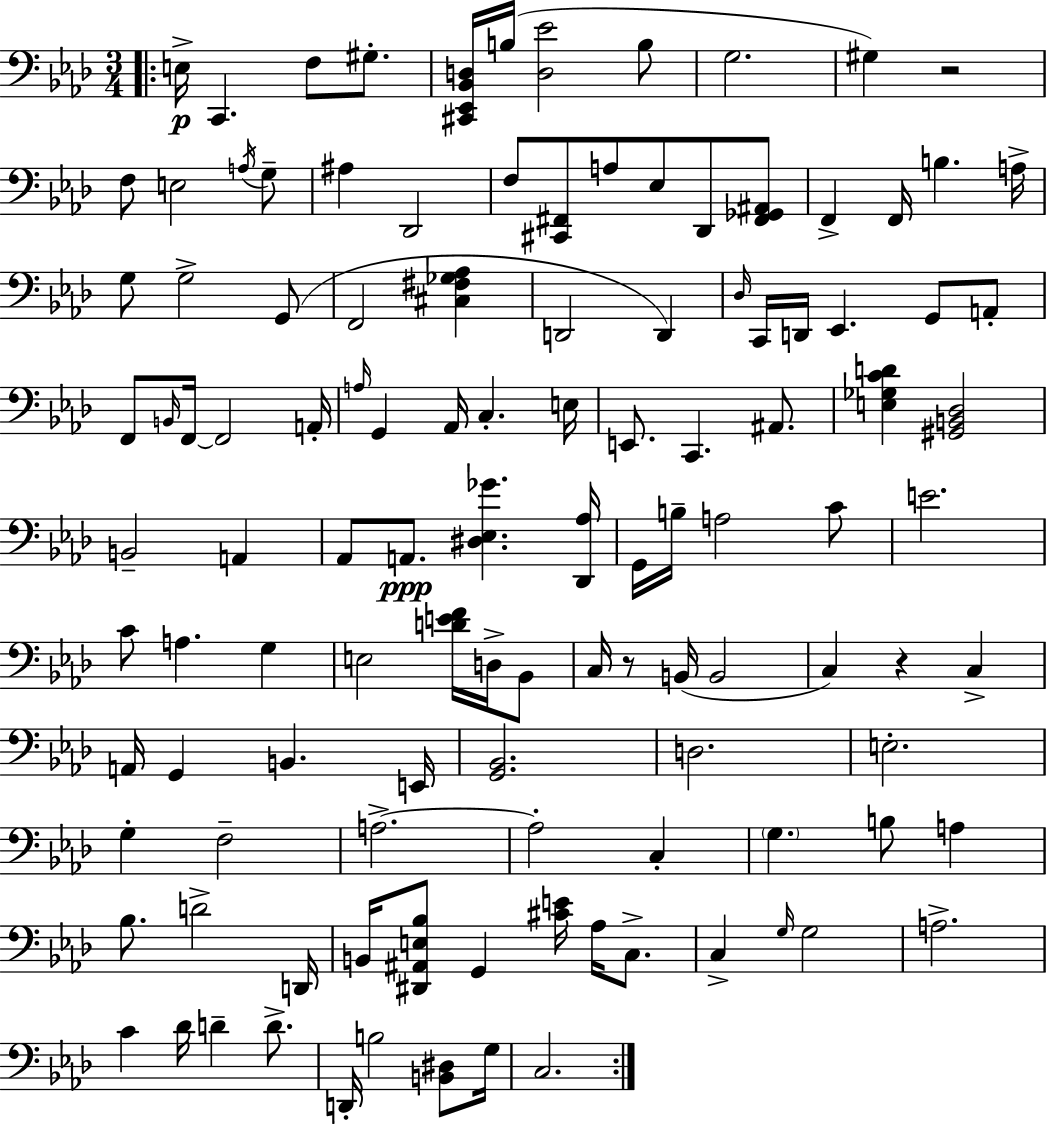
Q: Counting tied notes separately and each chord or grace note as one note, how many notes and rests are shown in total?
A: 117